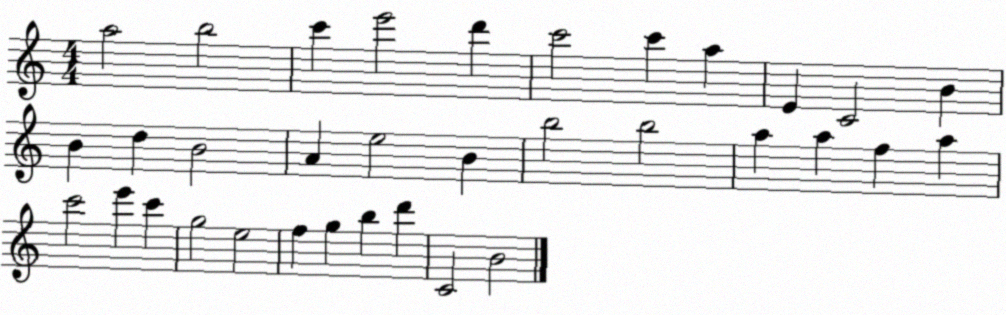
X:1
T:
M:4/4
L:1/8
K:C
a4 b4 | c'2 e'4 d'2 | c'4 c'2 a2 | E2 C4 B2 |
B2 d2 B4 | A2 e4 B2 | b4 b4 | a2 a2 f2 a2 |
c'4 e'2 c'2 | g4 e4 | f2 g2 b2 d'2 | C4 B4 |]